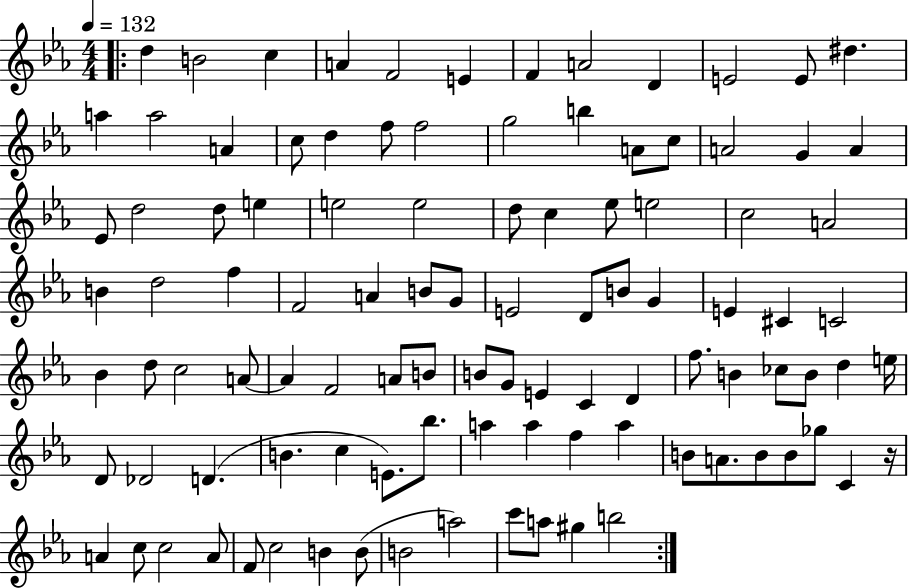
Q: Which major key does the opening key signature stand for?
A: Eb major